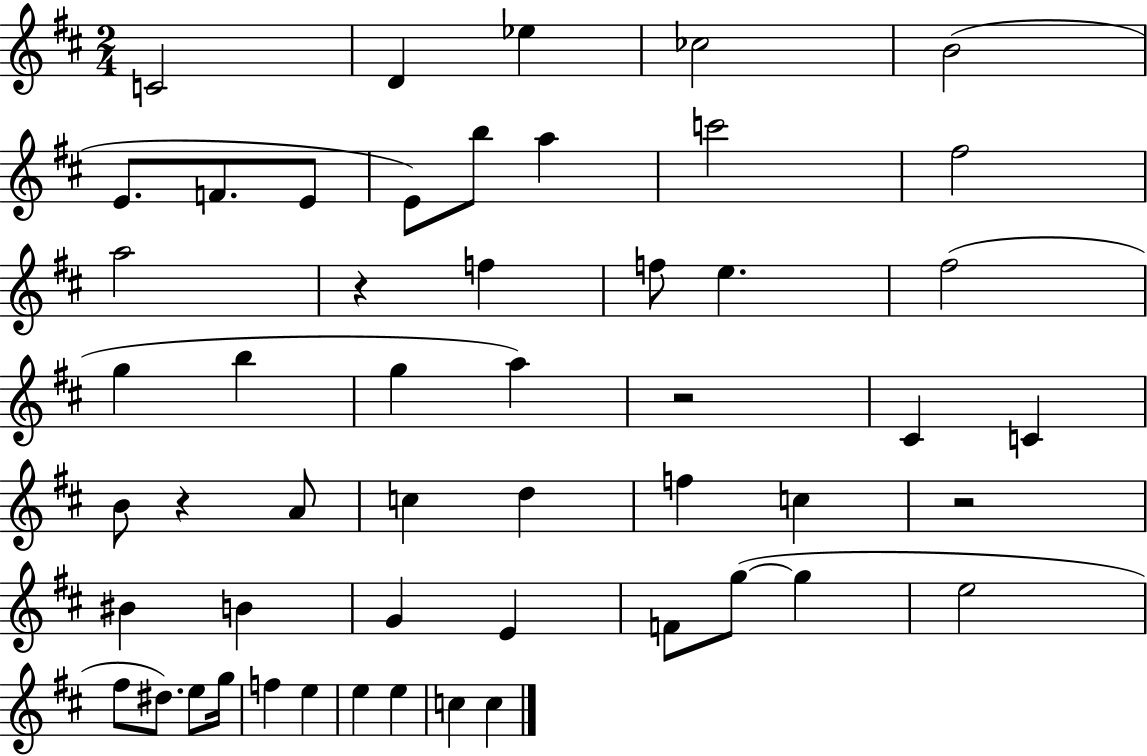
{
  \clef treble
  \numericTimeSignature
  \time 2/4
  \key d \major
  c'2 | d'4 ees''4 | ces''2 | b'2( | \break e'8. f'8. e'8 | e'8) b''8 a''4 | c'''2 | fis''2 | \break a''2 | r4 f''4 | f''8 e''4. | fis''2( | \break g''4 b''4 | g''4 a''4) | r2 | cis'4 c'4 | \break b'8 r4 a'8 | c''4 d''4 | f''4 c''4 | r2 | \break bis'4 b'4 | g'4 e'4 | f'8 g''8~( g''4 | e''2 | \break fis''8 dis''8.) e''8 g''16 | f''4 e''4 | e''4 e''4 | c''4 c''4 | \break \bar "|."
}